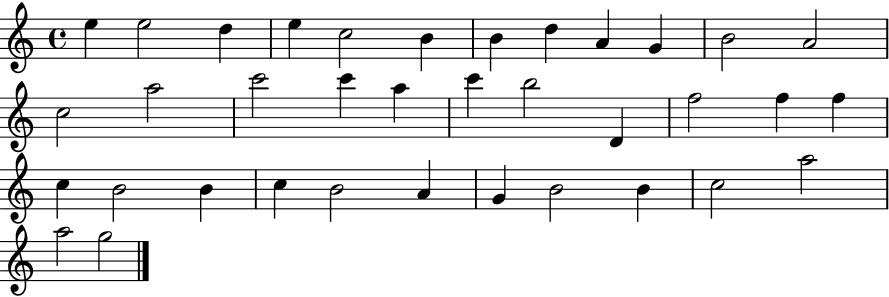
X:1
T:
M:C
L:1/8
K:C
e2 e4 d2 | e2 c4 B2 | B2 d2 A2 G2 | B4 A4 |
c4 a4 | c'4 c'2 a2 | c'2 b4 D2 | f4 f2 f2 |
c2 B4 B2 | c2 B4 A2 | G2 B4 B2 | c4 a4 |
a4 g4 |]